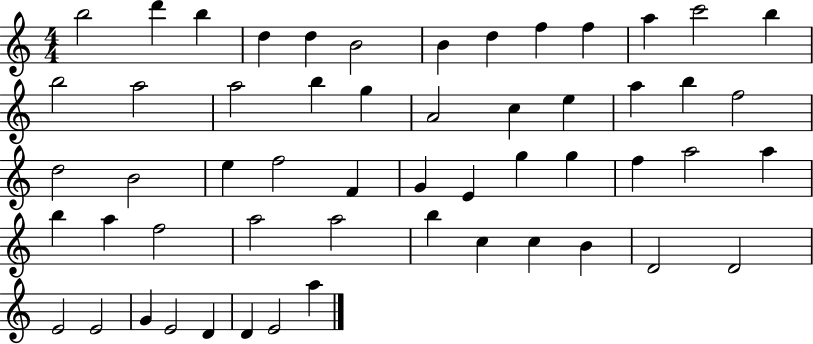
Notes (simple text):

B5/h D6/q B5/q D5/q D5/q B4/h B4/q D5/q F5/q F5/q A5/q C6/h B5/q B5/h A5/h A5/h B5/q G5/q A4/h C5/q E5/q A5/q B5/q F5/h D5/h B4/h E5/q F5/h F4/q G4/q E4/q G5/q G5/q F5/q A5/h A5/q B5/q A5/q F5/h A5/h A5/h B5/q C5/q C5/q B4/q D4/h D4/h E4/h E4/h G4/q E4/h D4/q D4/q E4/h A5/q